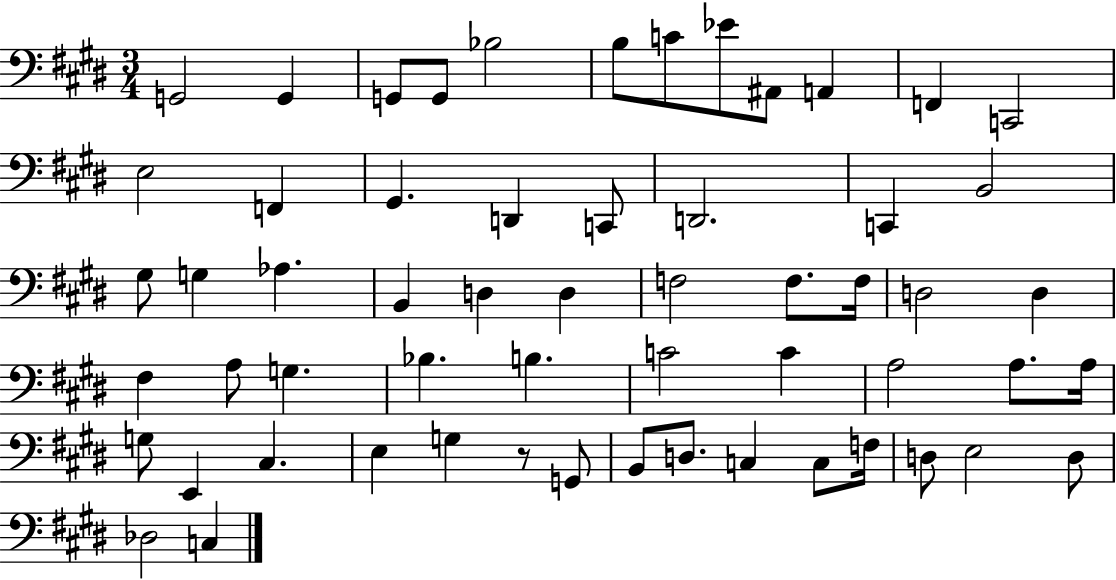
{
  \clef bass
  \numericTimeSignature
  \time 3/4
  \key e \major
  g,2 g,4 | g,8 g,8 bes2 | b8 c'8 ees'8 ais,8 a,4 | f,4 c,2 | \break e2 f,4 | gis,4. d,4 c,8 | d,2. | c,4 b,2 | \break gis8 g4 aes4. | b,4 d4 d4 | f2 f8. f16 | d2 d4 | \break fis4 a8 g4. | bes4. b4. | c'2 c'4 | a2 a8. a16 | \break g8 e,4 cis4. | e4 g4 r8 g,8 | b,8 d8. c4 c8 f16 | d8 e2 d8 | \break des2 c4 | \bar "|."
}